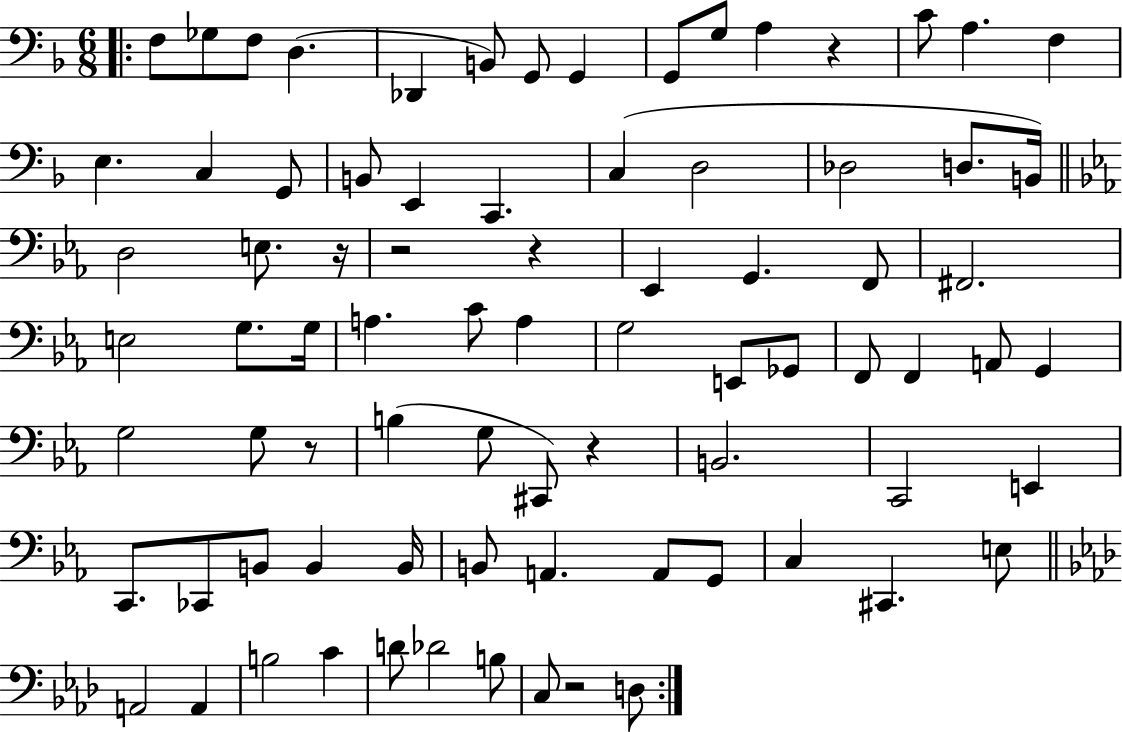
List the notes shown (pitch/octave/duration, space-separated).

F3/e Gb3/e F3/e D3/q. Db2/q B2/e G2/e G2/q G2/e G3/e A3/q R/q C4/e A3/q. F3/q E3/q. C3/q G2/e B2/e E2/q C2/q. C3/q D3/h Db3/h D3/e. B2/s D3/h E3/e. R/s R/h R/q Eb2/q G2/q. F2/e F#2/h. E3/h G3/e. G3/s A3/q. C4/e A3/q G3/h E2/e Gb2/e F2/e F2/q A2/e G2/q G3/h G3/e R/e B3/q G3/e C#2/e R/q B2/h. C2/h E2/q C2/e. Cb2/e B2/e B2/q B2/s B2/e A2/q. A2/e G2/e C3/q C#2/q. E3/e A2/h A2/q B3/h C4/q D4/e Db4/h B3/e C3/e R/h D3/e